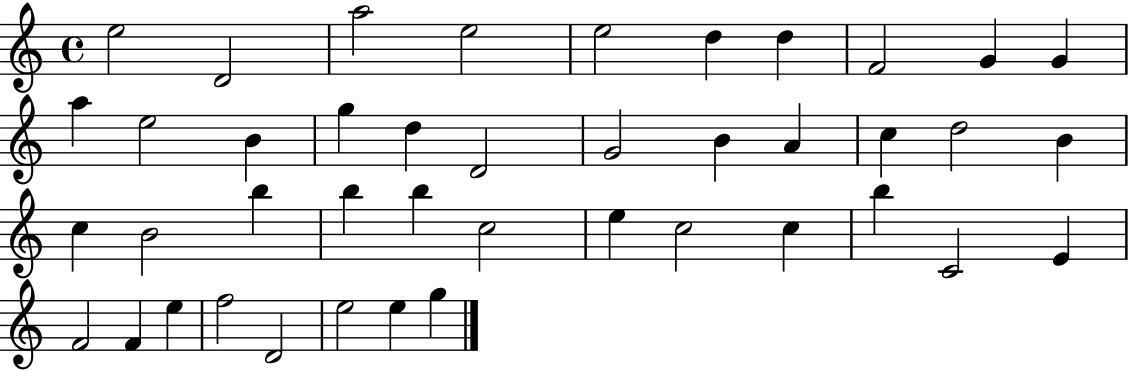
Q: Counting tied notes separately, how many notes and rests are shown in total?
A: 42